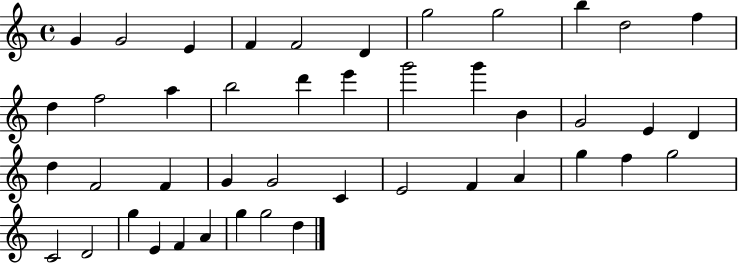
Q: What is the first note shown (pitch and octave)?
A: G4